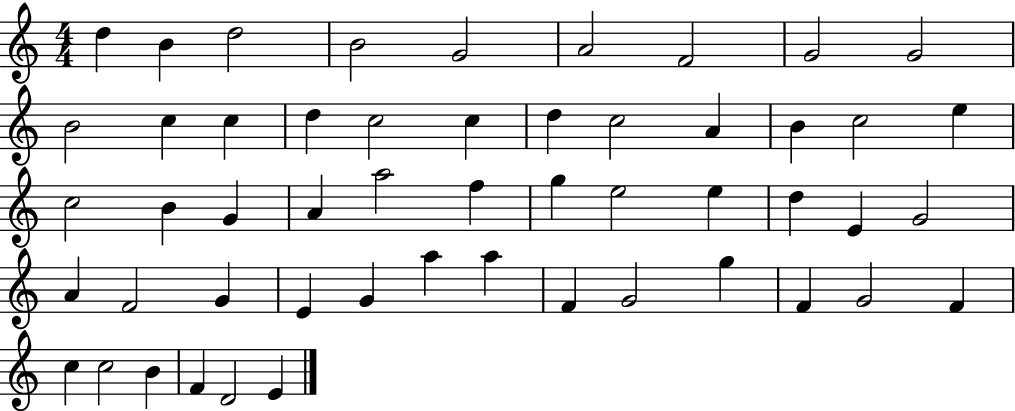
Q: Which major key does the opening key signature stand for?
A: C major